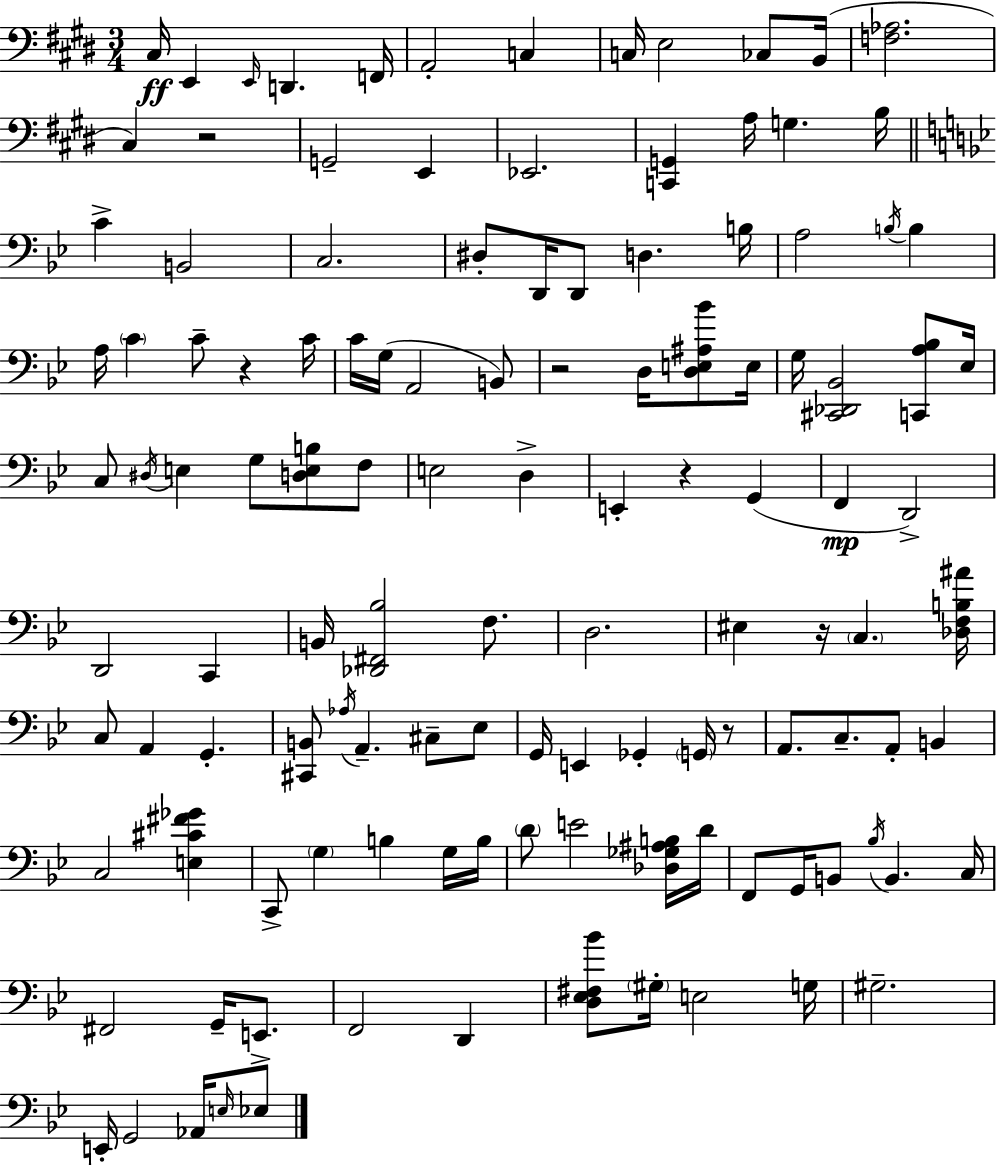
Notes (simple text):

C#3/s E2/q {E2/s} D2/q. F2/s A2/h C3/q C3/s E3/h Cb3/e B2/s [F3,Ab3]/h. C#3/q R/h G2/h E2/q Eb2/h. [C2,G2]/q A3/s G3/q. B3/s C4/q B2/h C3/h. D#3/e D2/s D2/e D3/q. B3/s A3/h {B3/s} B3/q A3/s C4/q C4/e R/q C4/s C4/s G3/s A2/h B2/e R/h D3/s [D3,E3,A#3,Bb4]/e E3/s G3/s [C#2,Db2,Bb2]/h [C2,A3,Bb3]/e Eb3/s C3/e {D#3/s} E3/q G3/e [D3,E3,B3]/e F3/e E3/h D3/q E2/q R/q G2/q F2/q D2/h D2/h C2/q B2/s [Db2,F#2,Bb3]/h F3/e. D3/h. E#3/q R/s C3/q. [Db3,F3,B3,A#4]/s C3/e A2/q G2/q. [C#2,B2]/e {Ab3/s} A2/q. C#3/e Eb3/e G2/s E2/q Gb2/q G2/s R/e A2/e. C3/e. A2/e B2/q C3/h [E3,C#4,F#4,Gb4]/q C2/e G3/q B3/q G3/s B3/s D4/e E4/h [Db3,Gb3,A#3,B3]/s D4/s F2/e G2/s B2/e {Bb3/s} B2/q. C3/s F#2/h G2/s E2/e. F2/h D2/q [D3,Eb3,F#3,Bb4]/e G#3/s E3/h G3/s G#3/h. E2/s G2/h Ab2/s {E3/s} Eb3/e